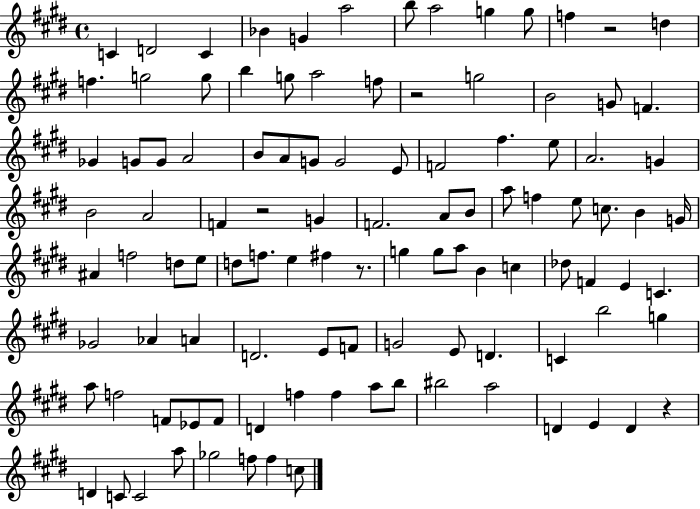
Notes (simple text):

C4/q D4/h C4/q Bb4/q G4/q A5/h B5/e A5/h G5/q G5/e F5/q R/h D5/q F5/q. G5/h G5/e B5/q G5/e A5/h F5/e R/h G5/h B4/h G4/e F4/q. Gb4/q G4/e G4/e A4/h B4/e A4/e G4/e G4/h E4/e F4/h F#5/q. E5/e A4/h. G4/q B4/h A4/h F4/q R/h G4/q F4/h. A4/e B4/e A5/e F5/q E5/e C5/e. B4/q G4/s A#4/q F5/h D5/e E5/e D5/e F5/e. E5/q F#5/q R/e. G5/q G5/e A5/e B4/q C5/q Db5/e F4/q E4/q C4/q. Gb4/h Ab4/q A4/q D4/h. E4/e F4/e G4/h E4/e D4/q. C4/q B5/h G5/q A5/e F5/h F4/e Eb4/e F4/e D4/q F5/q F5/q A5/e B5/e B#5/h A5/h D4/q E4/q D4/q R/q D4/q C4/e C4/h A5/e Gb5/h F5/e F5/q C5/e